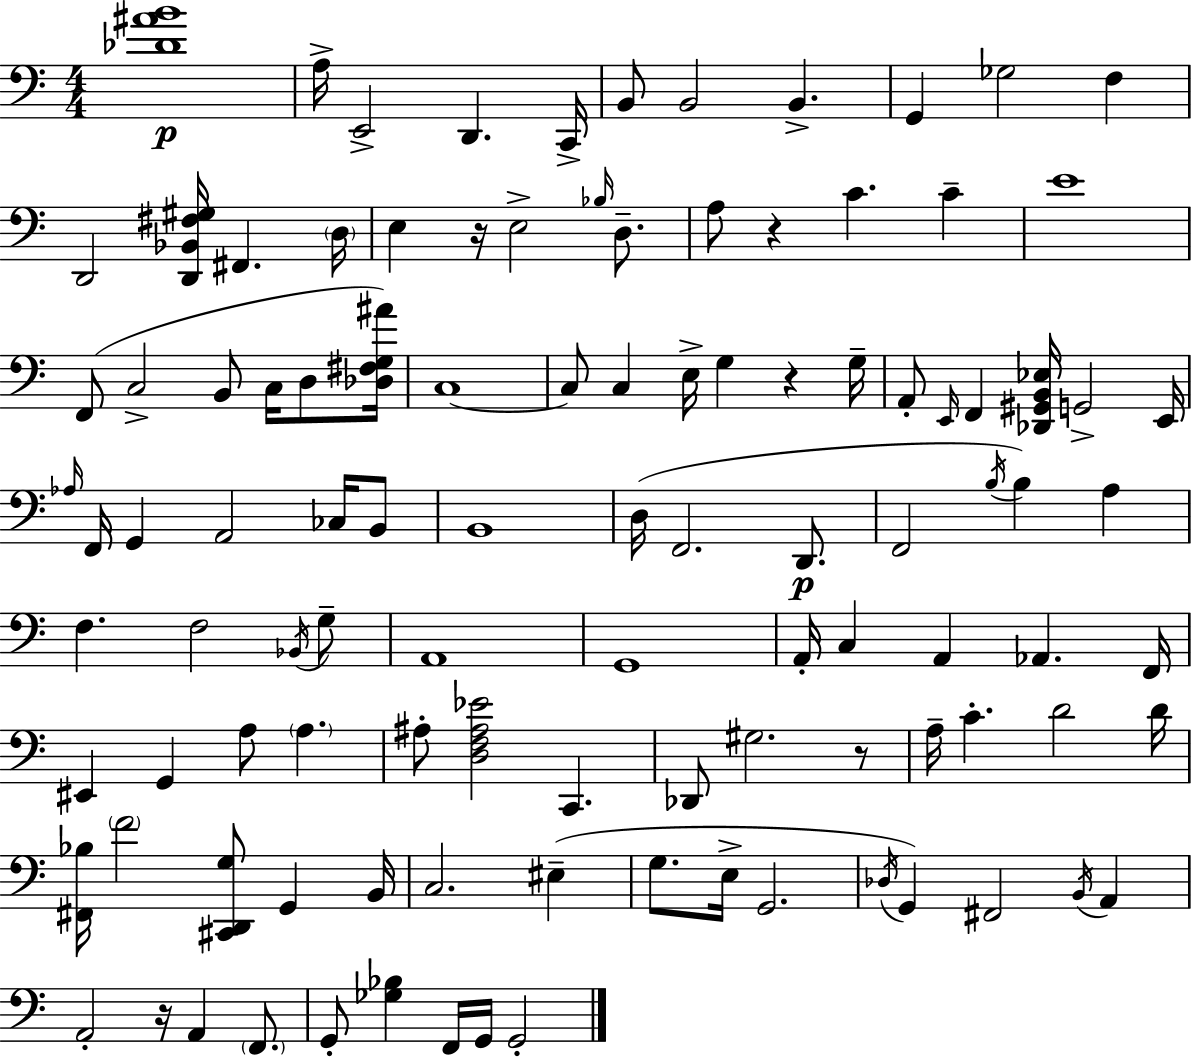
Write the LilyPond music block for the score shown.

{
  \clef bass
  \numericTimeSignature
  \time 4/4
  \key c \major
  <des' ais' b'>1\p | a16-> e,2-> d,4. c,16-> | b,8 b,2 b,4.-> | g,4 ges2 f4 | \break d,2 <d, bes, fis gis>16 fis,4. \parenthesize d16 | e4 r16 e2-> \grace { bes16 } d8.-- | a8 r4 c'4. c'4-- | e'1 | \break f,8( c2-> b,8 c16 d8 <des fis g ais'>16) | c1~ | c8 c4 e16-> g4 r4 g16-- | a,8-. \grace { e,16 } f,4 <des, gis, b, ees>16 g,2-> e,16 | \break \grace { aes16 } f,16 g,4 a,2 ces16 b,8 | b,1 | d16( f,2. d,8.\p | f,2 \acciaccatura { b16 }) b4 a4 | \break f4. f2 \acciaccatura { bes,16 } g8-- | a,1 | g,1 | a,16-. c4 a,4 aes,4. f,16 | \break eis,4 g,4 a8 \parenthesize a4. | ais8-. <d f ais ees'>2 c,4. | des,8 gis2. r8 | a16-- c'4.-. d'2 d'16 | \break <fis, bes>16 \parenthesize f'2 <cis, d, g>8 g,4 b,16 | c2. eis4--( | g8. e16-> g,2. | \acciaccatura { des16 }) g,4 fis,2 \acciaccatura { b,16 } a,4 | \break a,2-. r16 a,4 \parenthesize f,8. | g,8-. <ges bes>4 f,16 g,16 g,2-. | \bar "|."
}